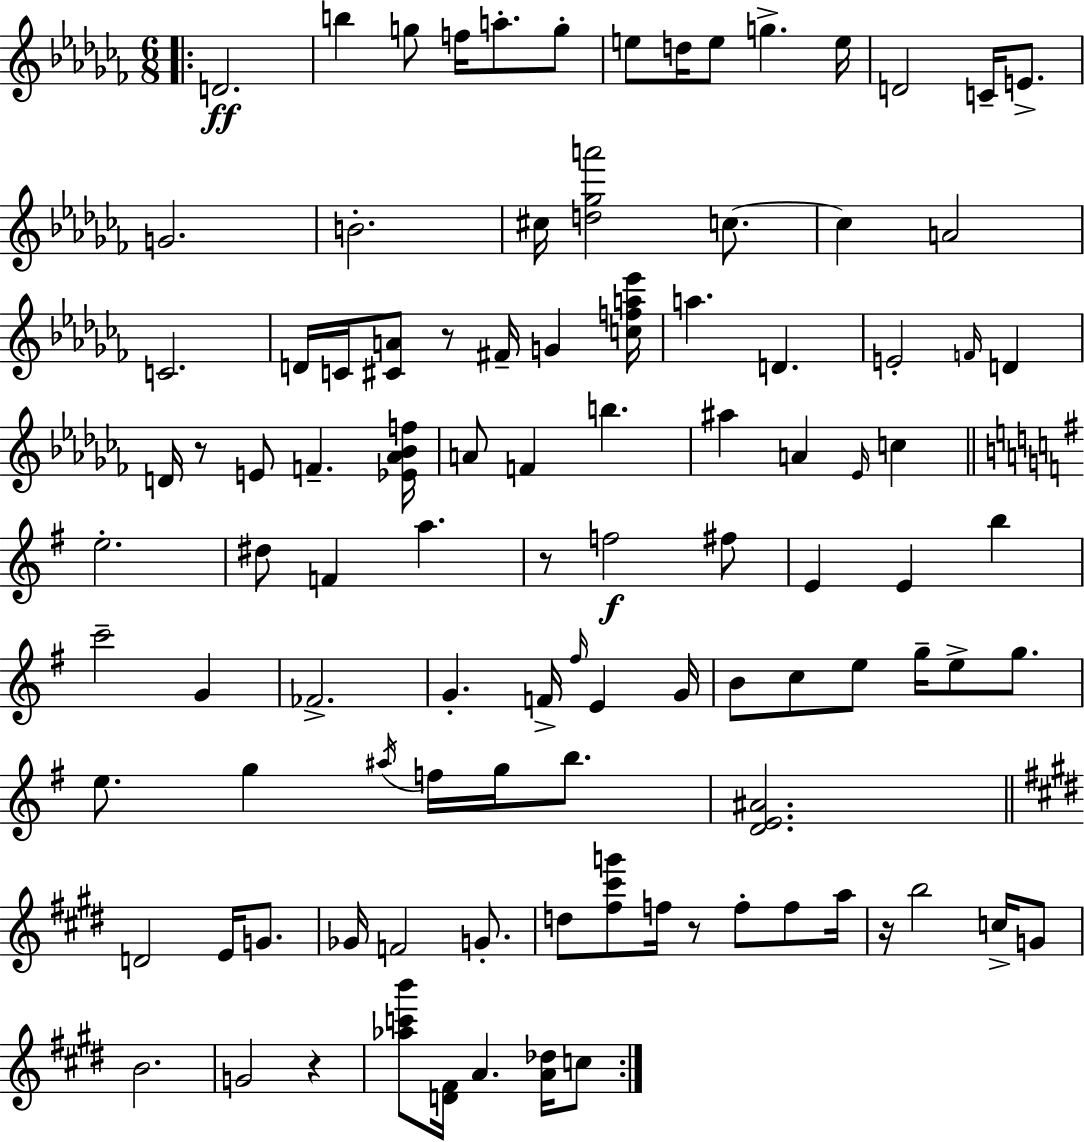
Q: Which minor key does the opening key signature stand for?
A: Ab minor